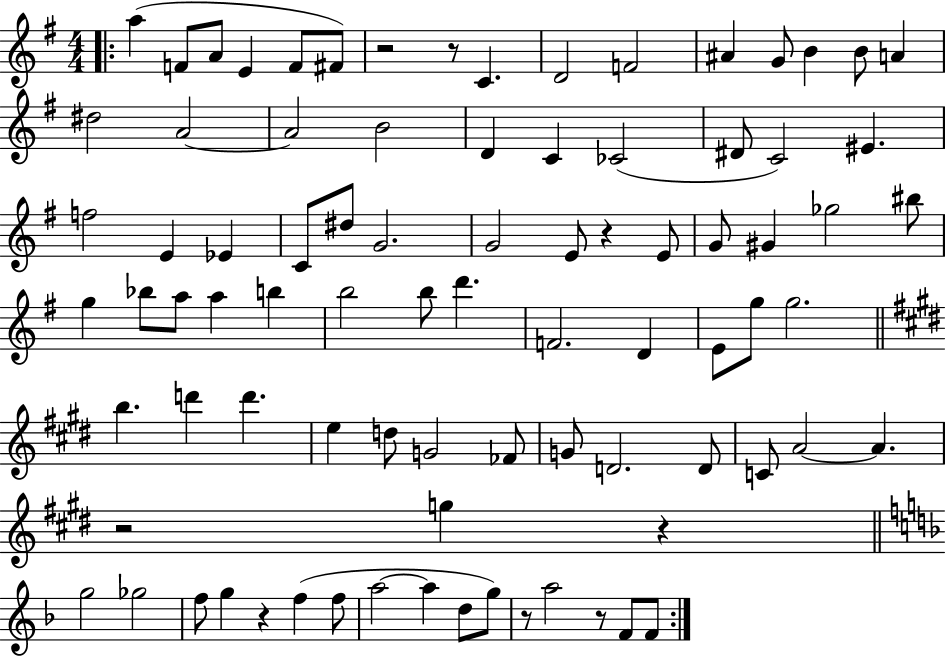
{
  \clef treble
  \numericTimeSignature
  \time 4/4
  \key g \major
  \repeat volta 2 { \bar ".|:" a''4( f'8 a'8 e'4 f'8 fis'8) | r2 r8 c'4. | d'2 f'2 | ais'4 g'8 b'4 b'8 a'4 | \break dis''2 a'2~ | a'2 b'2 | d'4 c'4 ces'2( | dis'8 c'2) eis'4. | \break f''2 e'4 ees'4 | c'8 dis''8 g'2. | g'2 e'8 r4 e'8 | g'8 gis'4 ges''2 bis''8 | \break g''4 bes''8 a''8 a''4 b''4 | b''2 b''8 d'''4. | f'2. d'4 | e'8 g''8 g''2. | \break \bar "||" \break \key e \major b''4. d'''4 d'''4. | e''4 d''8 g'2 fes'8 | g'8 d'2. d'8 | c'8 a'2~ a'4. | \break r2 g''4 r4 | \bar "||" \break \key f \major g''2 ges''2 | f''8 g''4 r4 f''4( f''8 | a''2~ a''4 d''8 g''8) | r8 a''2 r8 f'8 f'8 | \break }
}